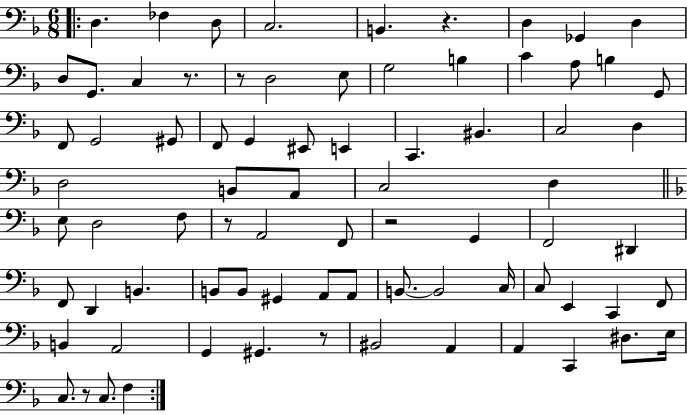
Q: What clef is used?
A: bass